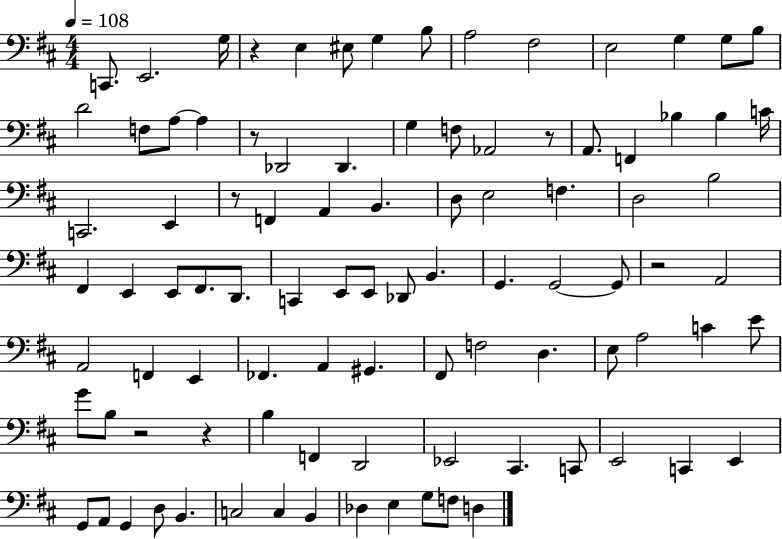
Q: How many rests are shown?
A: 7